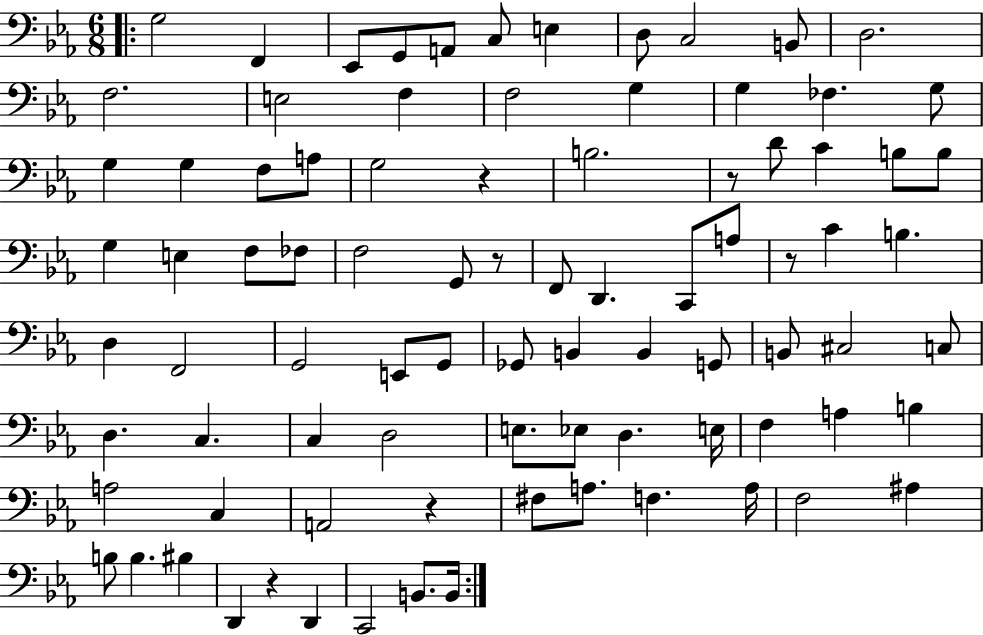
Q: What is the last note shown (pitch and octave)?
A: B2